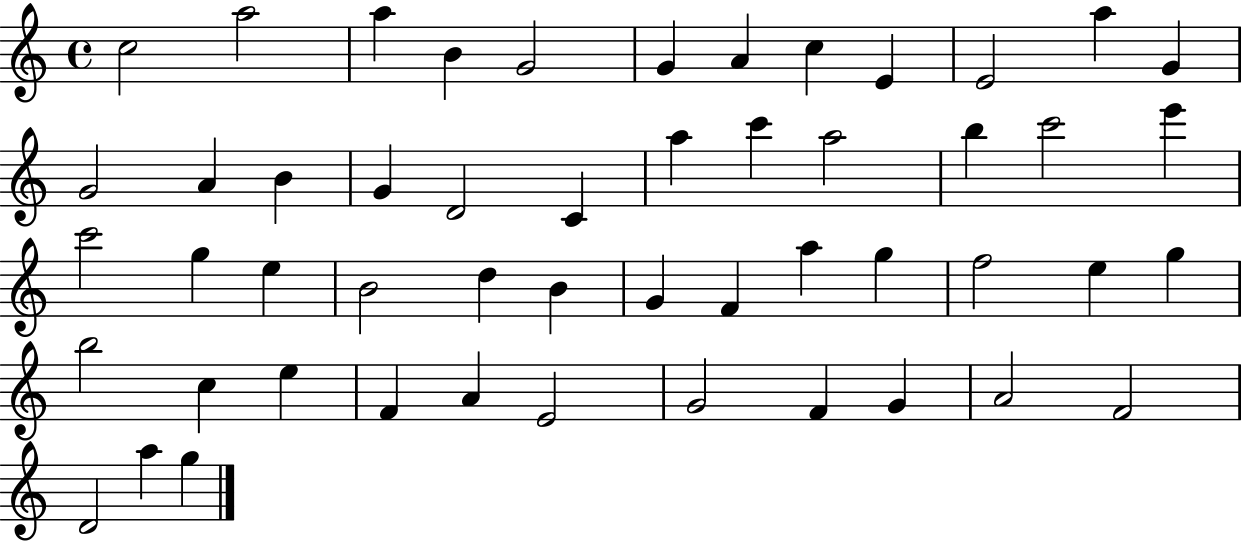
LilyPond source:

{
  \clef treble
  \time 4/4
  \defaultTimeSignature
  \key c \major
  c''2 a''2 | a''4 b'4 g'2 | g'4 a'4 c''4 e'4 | e'2 a''4 g'4 | \break g'2 a'4 b'4 | g'4 d'2 c'4 | a''4 c'''4 a''2 | b''4 c'''2 e'''4 | \break c'''2 g''4 e''4 | b'2 d''4 b'4 | g'4 f'4 a''4 g''4 | f''2 e''4 g''4 | \break b''2 c''4 e''4 | f'4 a'4 e'2 | g'2 f'4 g'4 | a'2 f'2 | \break d'2 a''4 g''4 | \bar "|."
}